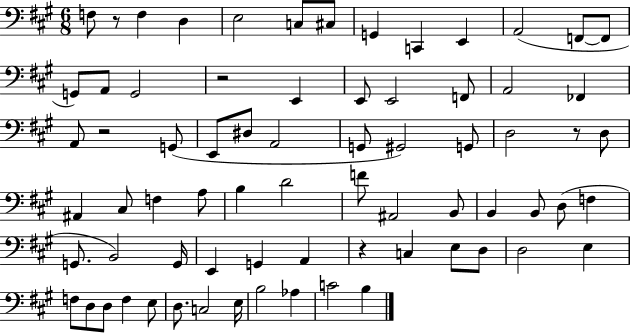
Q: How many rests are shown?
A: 5